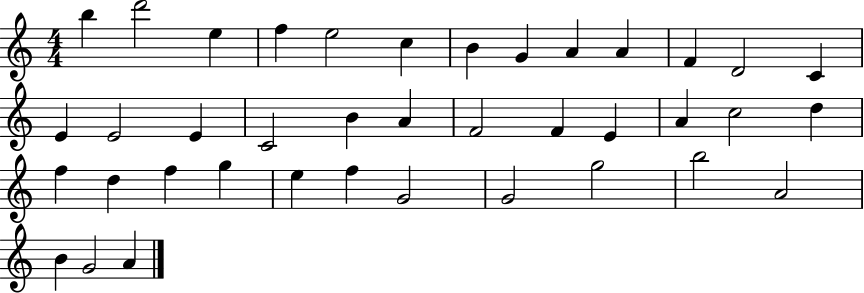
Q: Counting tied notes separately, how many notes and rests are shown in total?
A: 39